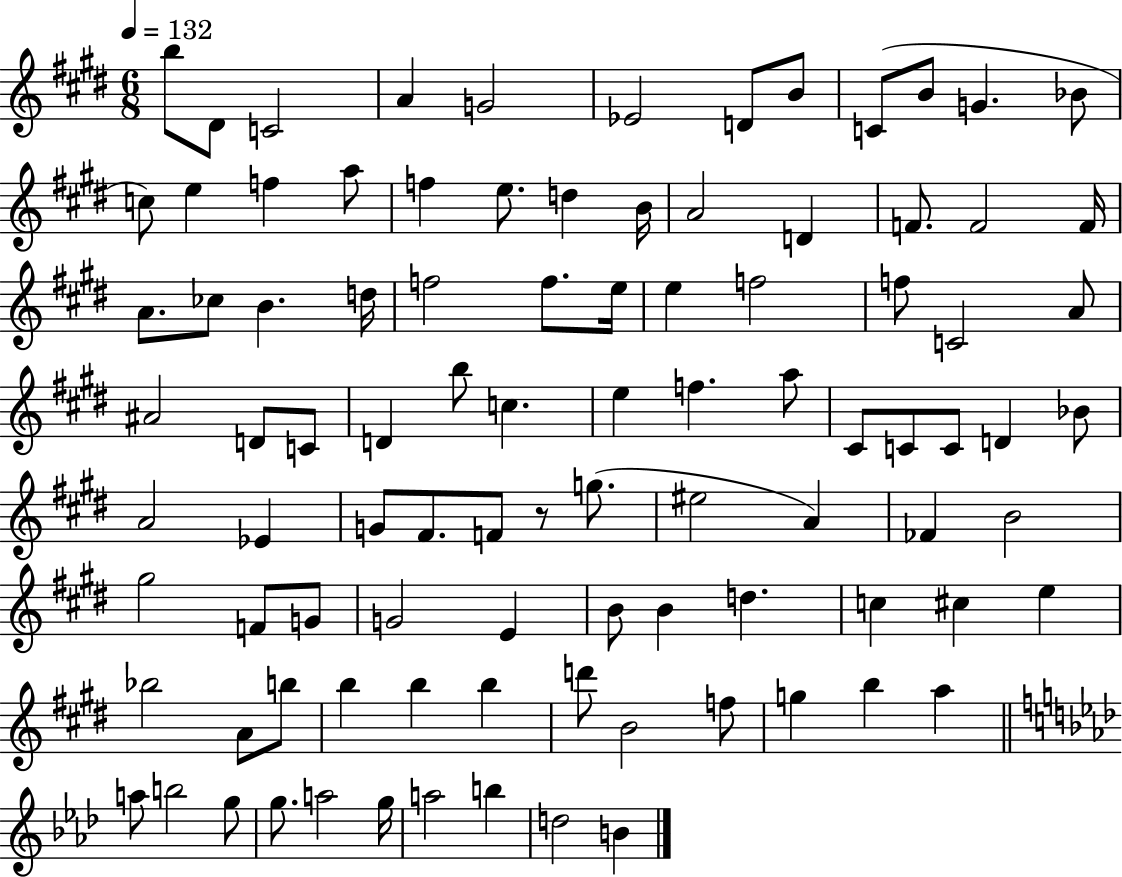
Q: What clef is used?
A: treble